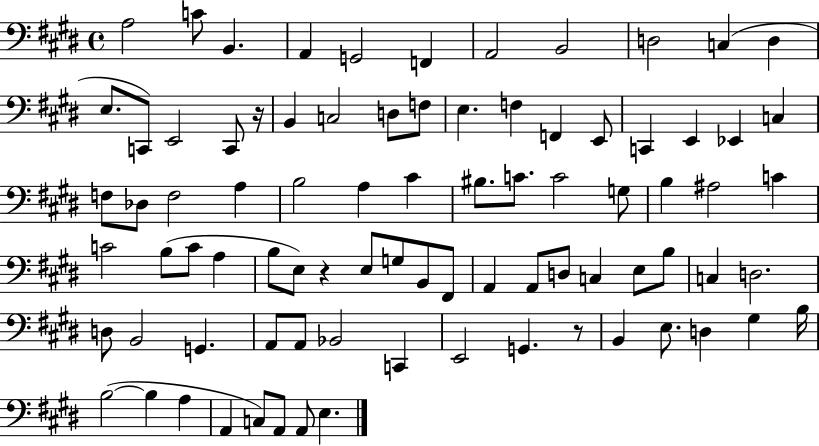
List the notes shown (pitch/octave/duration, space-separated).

A3/h C4/e B2/q. A2/q G2/h F2/q A2/h B2/h D3/h C3/q D3/q E3/e. C2/e E2/h C2/e R/s B2/q C3/h D3/e F3/e E3/q. F3/q F2/q E2/e C2/q E2/q Eb2/q C3/q F3/e Db3/e F3/h A3/q B3/h A3/q C#4/q B#3/e. C4/e. C4/h G3/e B3/q A#3/h C4/q C4/h B3/e C4/e A3/q B3/e E3/e R/q E3/e G3/e B2/e F#2/e A2/q A2/e D3/e C3/q E3/e B3/e C3/q D3/h. D3/e B2/h G2/q. A2/e A2/e Bb2/h C2/q E2/h G2/q. R/e B2/q E3/e. D3/q G#3/q B3/s B3/h B3/q A3/q A2/q C3/e A2/e A2/e E3/q.